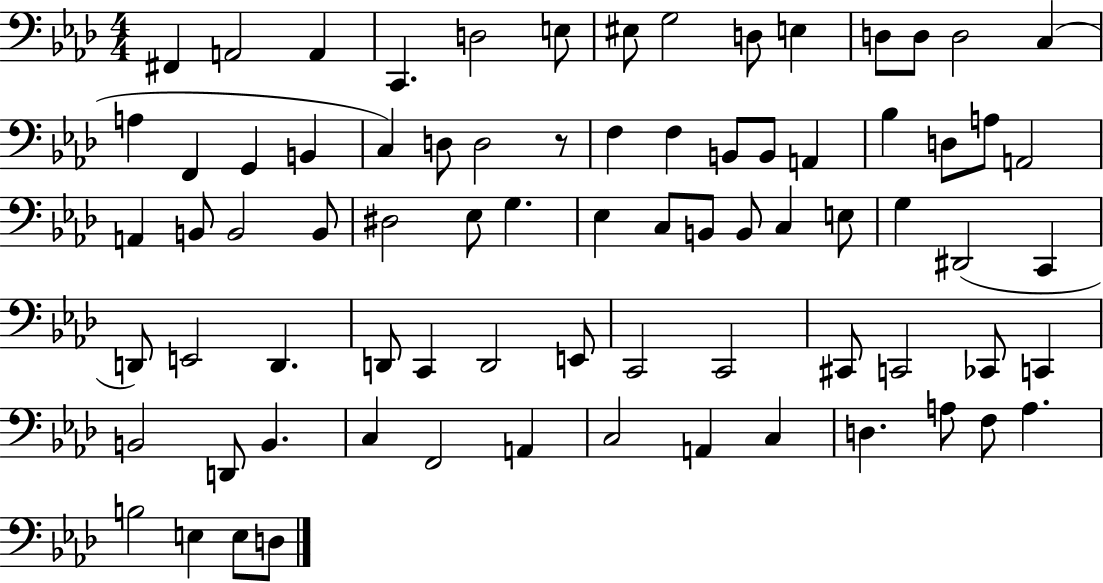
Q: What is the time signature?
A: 4/4